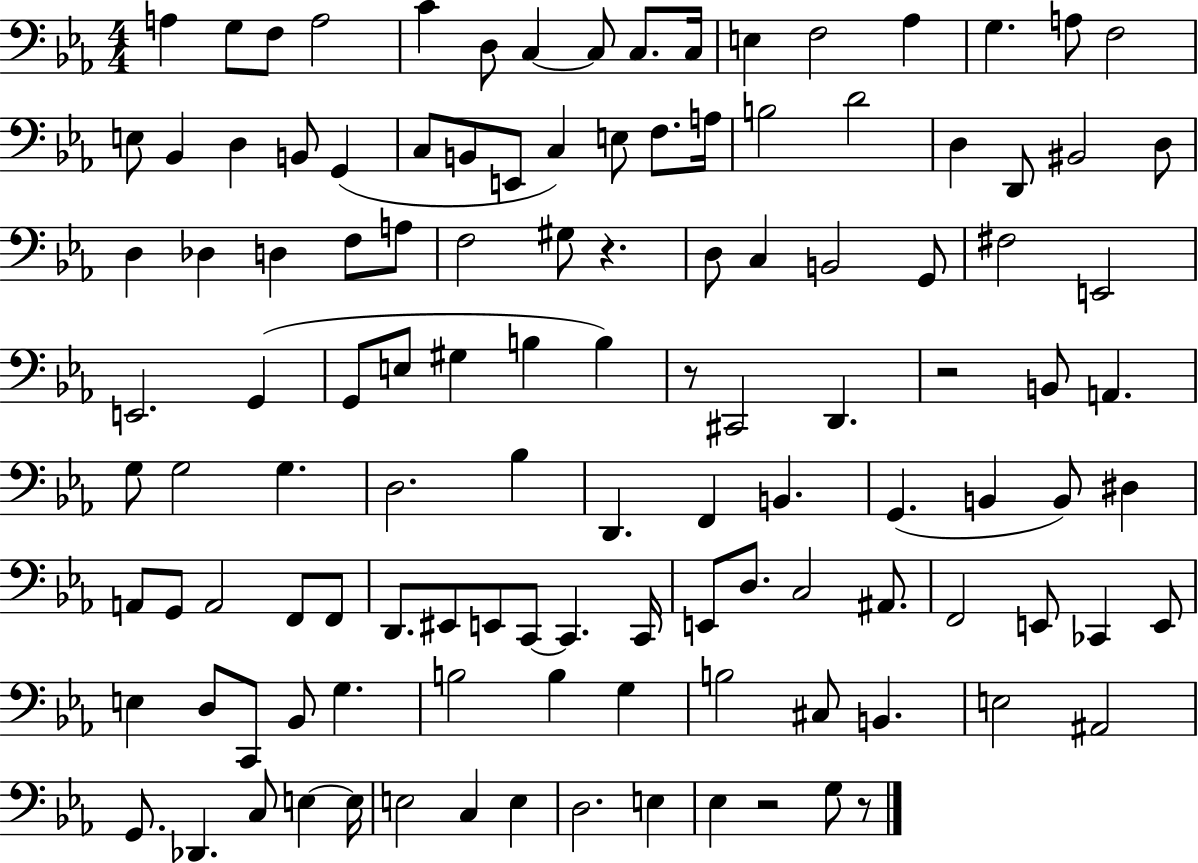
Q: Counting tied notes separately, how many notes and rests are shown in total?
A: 119